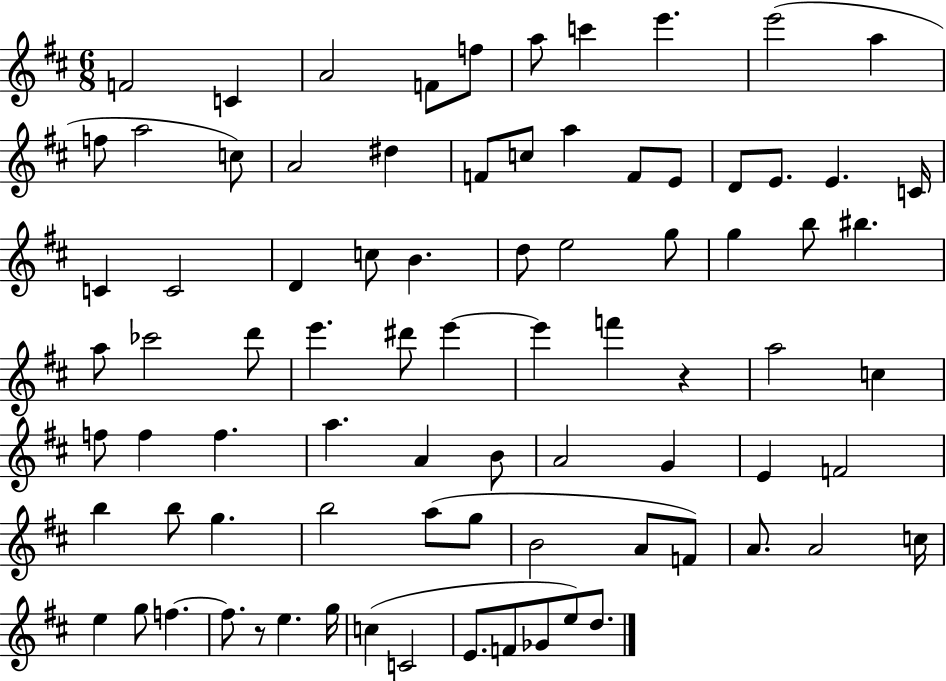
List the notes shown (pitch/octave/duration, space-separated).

F4/h C4/q A4/h F4/e F5/e A5/e C6/q E6/q. E6/h A5/q F5/e A5/h C5/e A4/h D#5/q F4/e C5/e A5/q F4/e E4/e D4/e E4/e. E4/q. C4/s C4/q C4/h D4/q C5/e B4/q. D5/e E5/h G5/e G5/q B5/e B#5/q. A5/e Cb6/h D6/e E6/q. D#6/e E6/q E6/q F6/q R/q A5/h C5/q F5/e F5/q F5/q. A5/q. A4/q B4/e A4/h G4/q E4/q F4/h B5/q B5/e G5/q. B5/h A5/e G5/e B4/h A4/e F4/e A4/e. A4/h C5/s E5/q G5/e F5/q. F5/e. R/e E5/q. G5/s C5/q C4/h E4/e. F4/e Gb4/e E5/e D5/e.